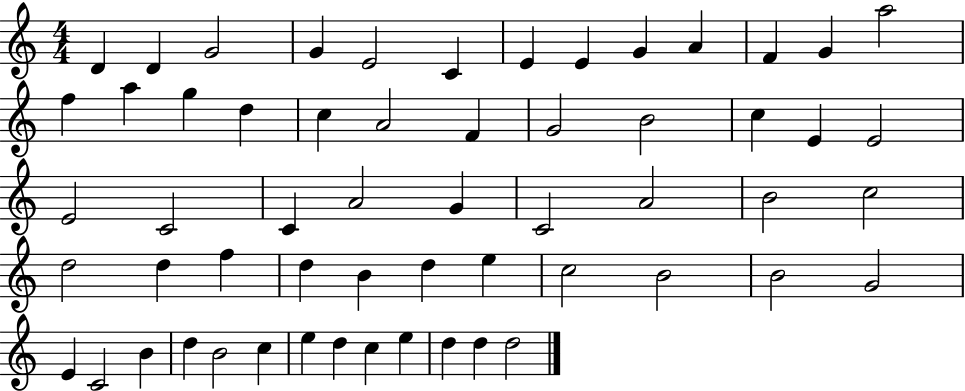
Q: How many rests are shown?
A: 0